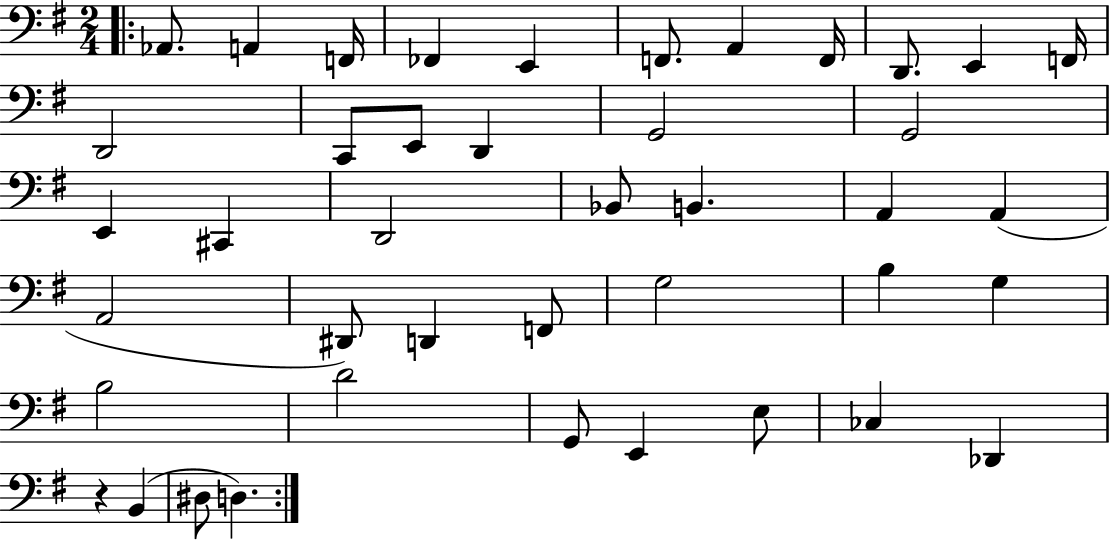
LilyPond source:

{
  \clef bass
  \numericTimeSignature
  \time 2/4
  \key g \major
  \repeat volta 2 { \bar ".|:" aes,8. a,4 f,16 | fes,4 e,4 | f,8. a,4 f,16 | d,8. e,4 f,16 | \break d,2 | c,8 e,8 d,4 | g,2 | g,2 | \break e,4 cis,4 | d,2 | bes,8 b,4. | a,4 a,4( | \break a,2 | dis,8) d,4 f,8 | g2 | b4 g4 | \break b2 | d'2 | g,8 e,4 e8 | ces4 des,4 | \break r4 b,4( | dis8 d4.) | }
}